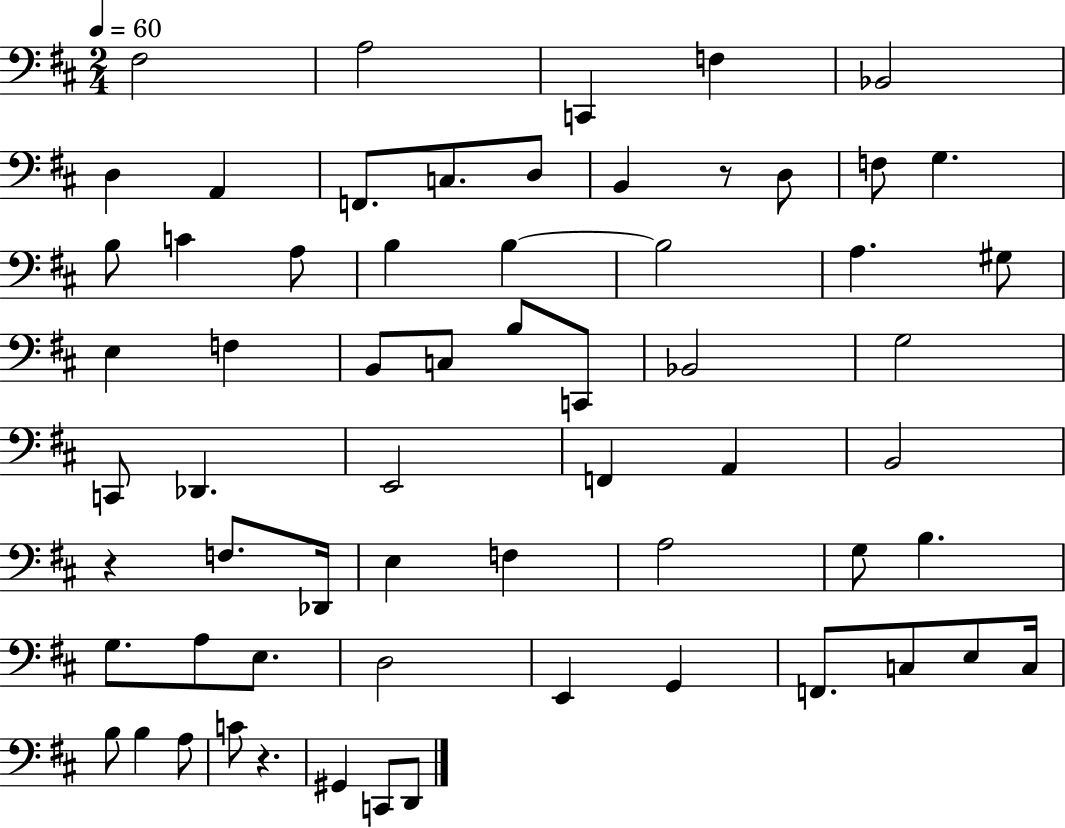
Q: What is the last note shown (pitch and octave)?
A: D2